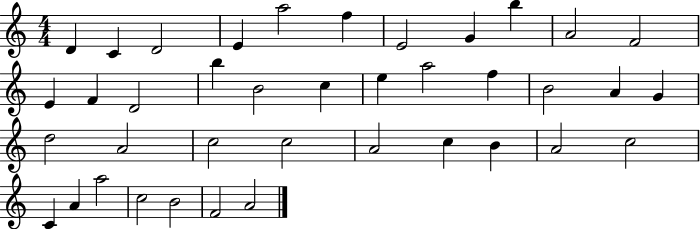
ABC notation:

X:1
T:
M:4/4
L:1/8
K:C
D2 C2 D4 | E2 a4 f2 | E4 G2 b2 | A4 F4 |
E2 F2 D4 | b2 B4 c2 | e2 a4 f2 | B4 A2 G2 |
d4 A4 | c4 c4 | A4 c2 B2 | A4 c4 |
C2 A2 a4 | c4 B4 | F4 A4 |]